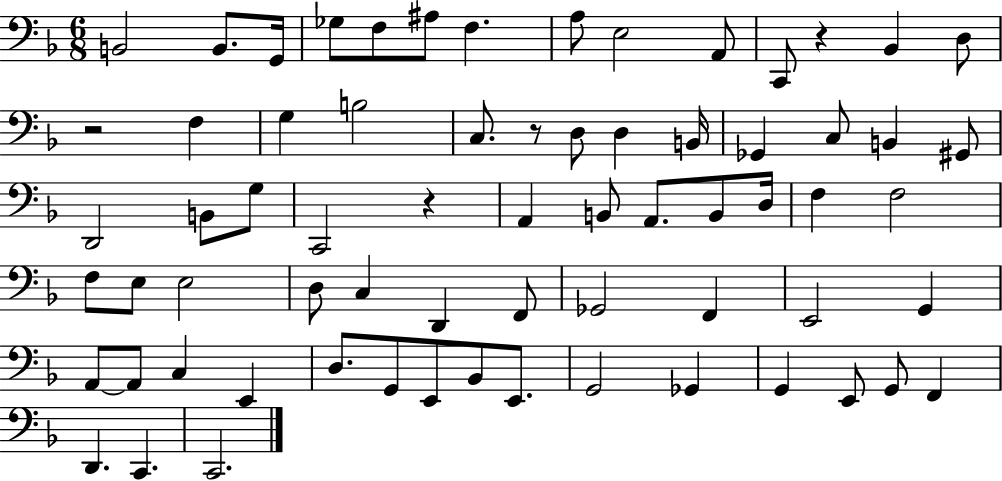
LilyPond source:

{
  \clef bass
  \numericTimeSignature
  \time 6/8
  \key f \major
  b,2 b,8. g,16 | ges8 f8 ais8 f4. | a8 e2 a,8 | c,8 r4 bes,4 d8 | \break r2 f4 | g4 b2 | c8. r8 d8 d4 b,16 | ges,4 c8 b,4 gis,8 | \break d,2 b,8 g8 | c,2 r4 | a,4 b,8 a,8. b,8 d16 | f4 f2 | \break f8 e8 e2 | d8 c4 d,4 f,8 | ges,2 f,4 | e,2 g,4 | \break a,8~ a,8 c4 e,4 | d8. g,8 e,8 bes,8 e,8. | g,2 ges,4 | g,4 e,8 g,8 f,4 | \break d,4. c,4. | c,2. | \bar "|."
}